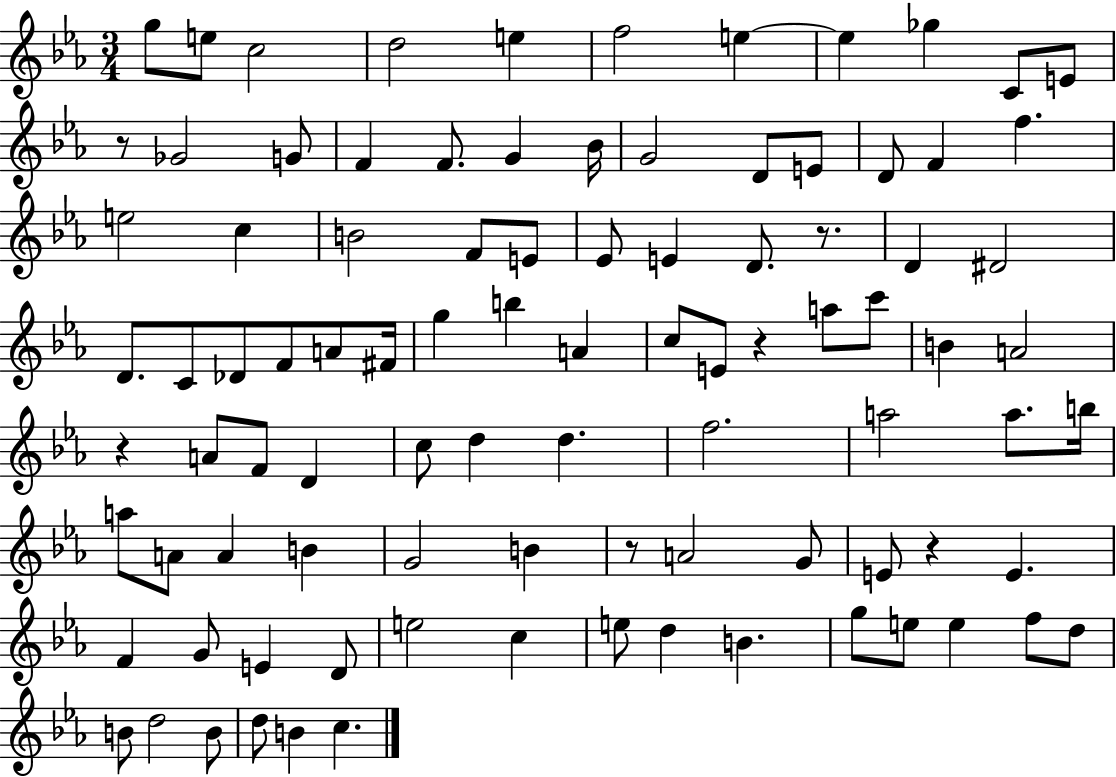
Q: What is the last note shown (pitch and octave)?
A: C5